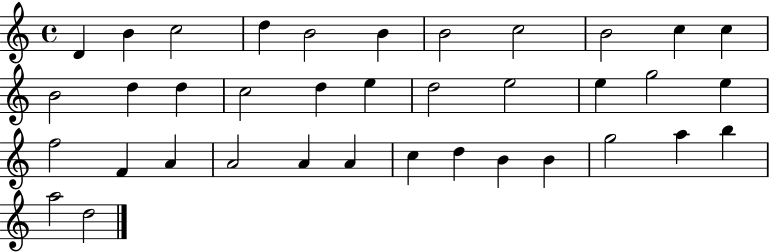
X:1
T:
M:C
L:1/8
K:C
D2 B2 c4 | d2 B4 B2 | B4 c4 | B4 c2 c2 |
B4 d2 d2 | c4 d2 e2 | d4 e4 | e2 g4 e2 |
f4 F2 A2 | A4 A2 A2 | c2 d2 B2 B2 | g4 a2 b2 |
a4 d4 |]